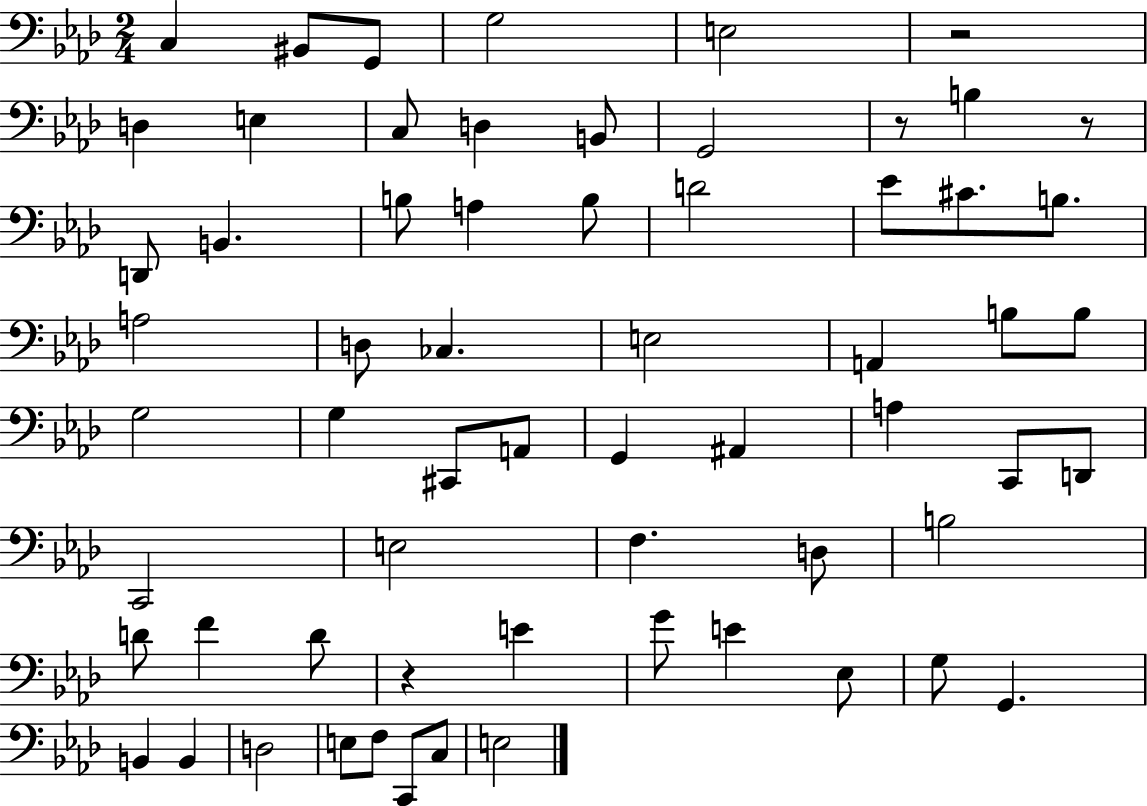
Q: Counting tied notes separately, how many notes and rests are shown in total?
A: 63